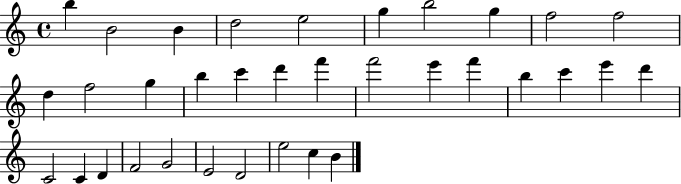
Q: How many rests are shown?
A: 0